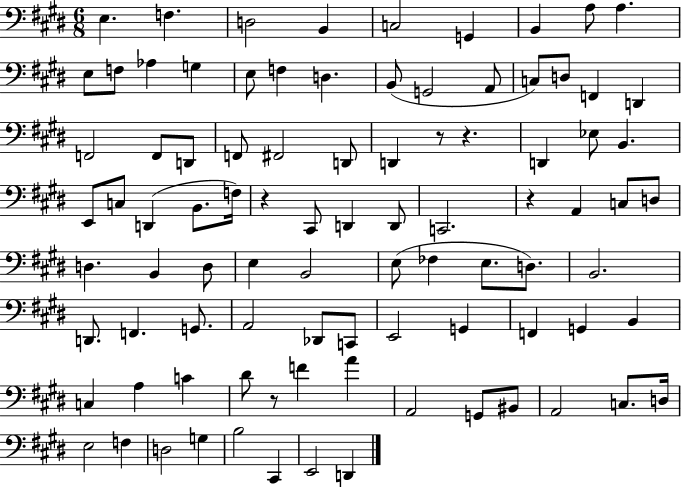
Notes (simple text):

E3/q. F3/q. D3/h B2/q C3/h G2/q B2/q A3/e A3/q. E3/e F3/e Ab3/q G3/q E3/e F3/q D3/q. B2/e G2/h A2/e C3/e D3/e F2/q D2/q F2/h F2/e D2/e F2/e F#2/h D2/e D2/q R/e R/q. D2/q Eb3/e B2/q. E2/e C3/e D2/q B2/e. F3/s R/q C#2/e D2/q D2/e C2/h. R/q A2/q C3/e D3/e D3/q. B2/q D3/e E3/q B2/h E3/e Fb3/q E3/e. D3/e. B2/h. D2/e. F2/q. G2/e. A2/h Db2/e C2/e E2/h G2/q F2/q G2/q B2/q C3/q A3/q C4/q D#4/e R/e F4/q A4/q A2/h G2/e B#2/e A2/h C3/e. D3/s E3/h F3/q D3/h G3/q B3/h C#2/q E2/h D2/q